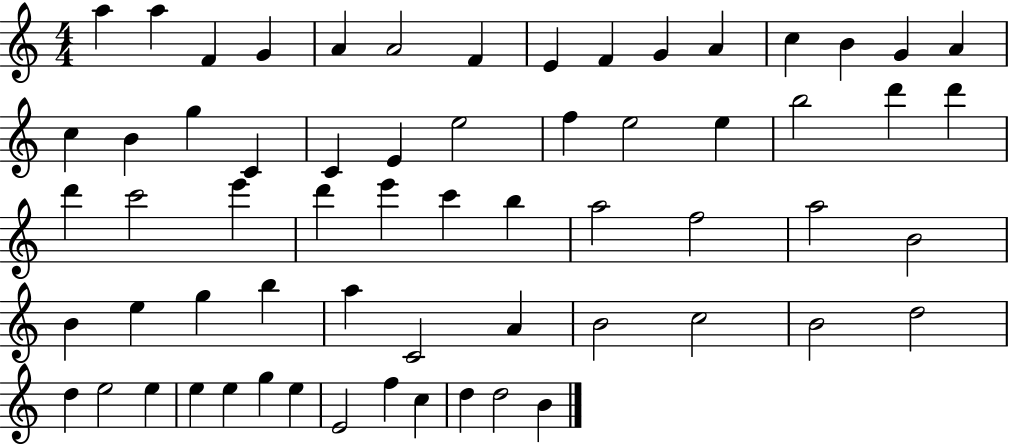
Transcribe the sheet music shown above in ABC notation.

X:1
T:
M:4/4
L:1/8
K:C
a2 a2 F2 G2 | A2 A4 F2 | E2 F2 G2 A2 | c2 B2 G2 A2 |
c2 B2 g2 C2 | C2 E2 e4 | f2 e4 e2 | b4 d'2 d'2 |
d'2 c'4 e'2 | d'2 e'2 c'2 b2 | a4 f4 | a4 B4 |
B2 e2 g2 b2 | a2 C4 A2 | B4 c4 | B4 d4 |
d2 e4 e2 | e2 e2 g2 e2 | E4 f2 c2 | d2 d4 B2 |]